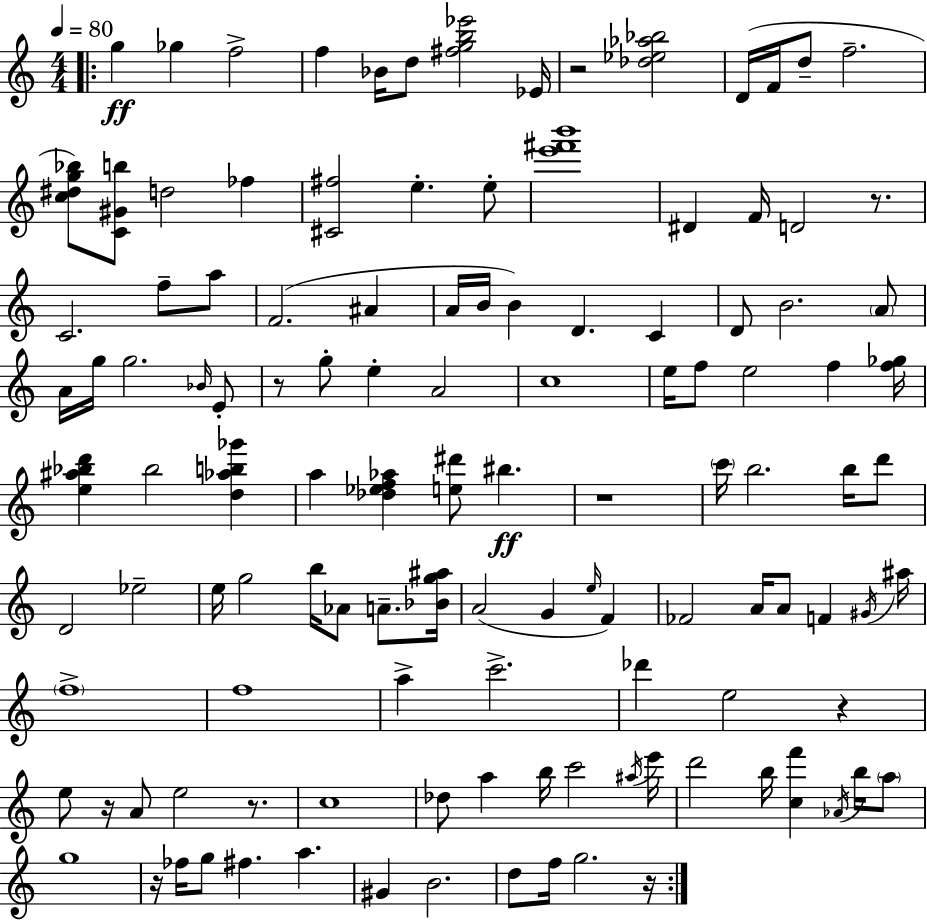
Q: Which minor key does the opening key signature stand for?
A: A minor